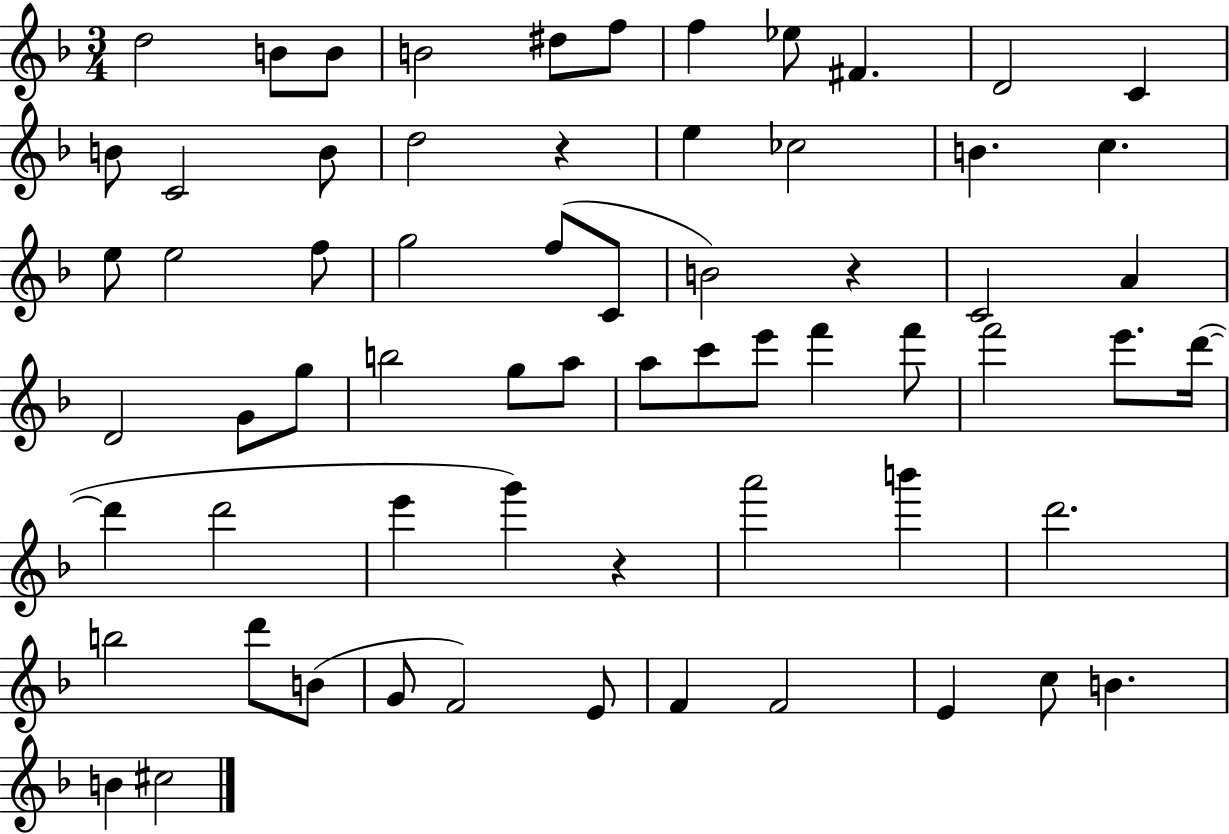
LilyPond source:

{
  \clef treble
  \numericTimeSignature
  \time 3/4
  \key f \major
  d''2 b'8 b'8 | b'2 dis''8 f''8 | f''4 ees''8 fis'4. | d'2 c'4 | \break b'8 c'2 b'8 | d''2 r4 | e''4 ces''2 | b'4. c''4. | \break e''8 e''2 f''8 | g''2 f''8( c'8 | b'2) r4 | c'2 a'4 | \break d'2 g'8 g''8 | b''2 g''8 a''8 | a''8 c'''8 e'''8 f'''4 f'''8 | f'''2 e'''8. d'''16~( | \break d'''4 d'''2 | e'''4 g'''4) r4 | a'''2 b'''4 | d'''2. | \break b''2 d'''8 b'8( | g'8 f'2) e'8 | f'4 f'2 | e'4 c''8 b'4. | \break b'4 cis''2 | \bar "|."
}